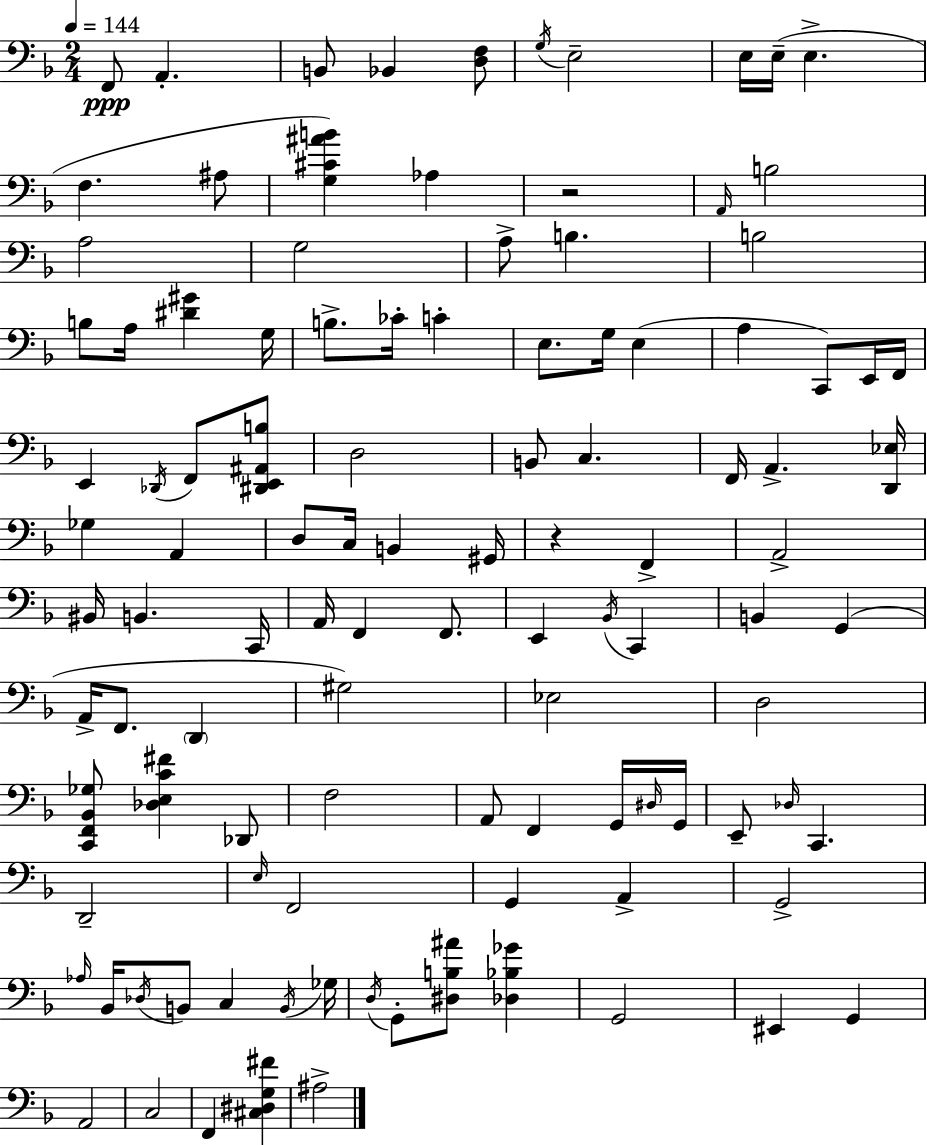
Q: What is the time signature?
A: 2/4